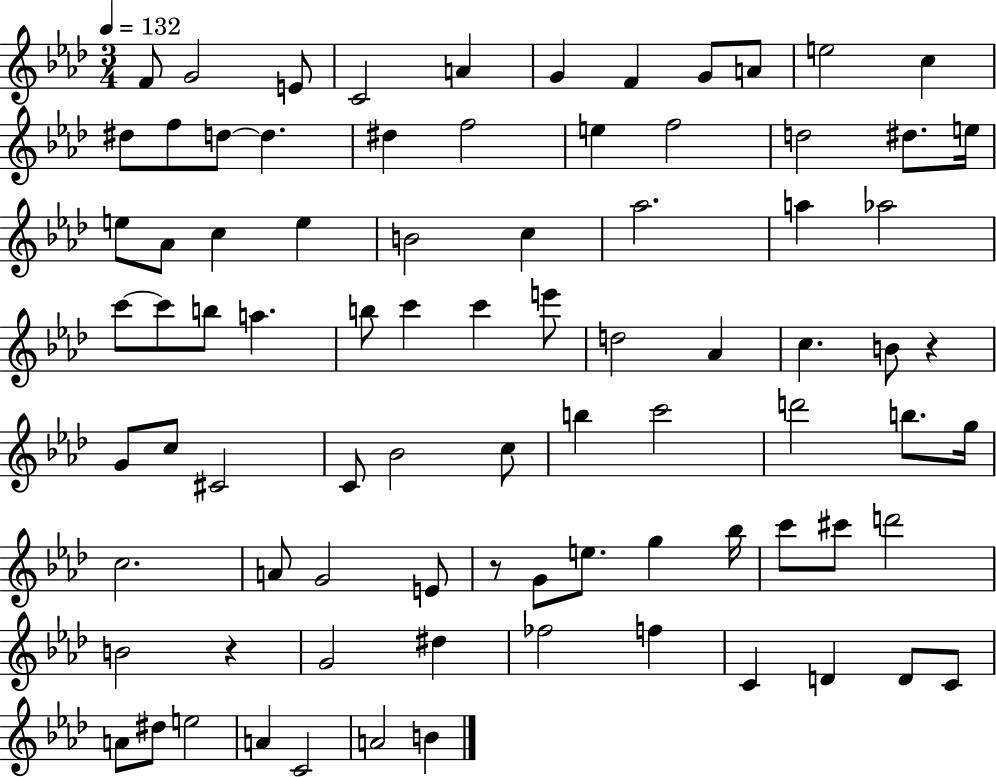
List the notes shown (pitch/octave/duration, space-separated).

F4/e G4/h E4/e C4/h A4/q G4/q F4/q G4/e A4/e E5/h C5/q D#5/e F5/e D5/e D5/q. D#5/q F5/h E5/q F5/h D5/h D#5/e. E5/s E5/e Ab4/e C5/q E5/q B4/h C5/q Ab5/h. A5/q Ab5/h C6/e C6/e B5/e A5/q. B5/e C6/q C6/q E6/e D5/h Ab4/q C5/q. B4/e R/q G4/e C5/e C#4/h C4/e Bb4/h C5/e B5/q C6/h D6/h B5/e. G5/s C5/h. A4/e G4/h E4/e R/e G4/e E5/e. G5/q Bb5/s C6/e C#6/e D6/h B4/h R/q G4/h D#5/q Fb5/h F5/q C4/q D4/q D4/e C4/e A4/e D#5/e E5/h A4/q C4/h A4/h B4/q